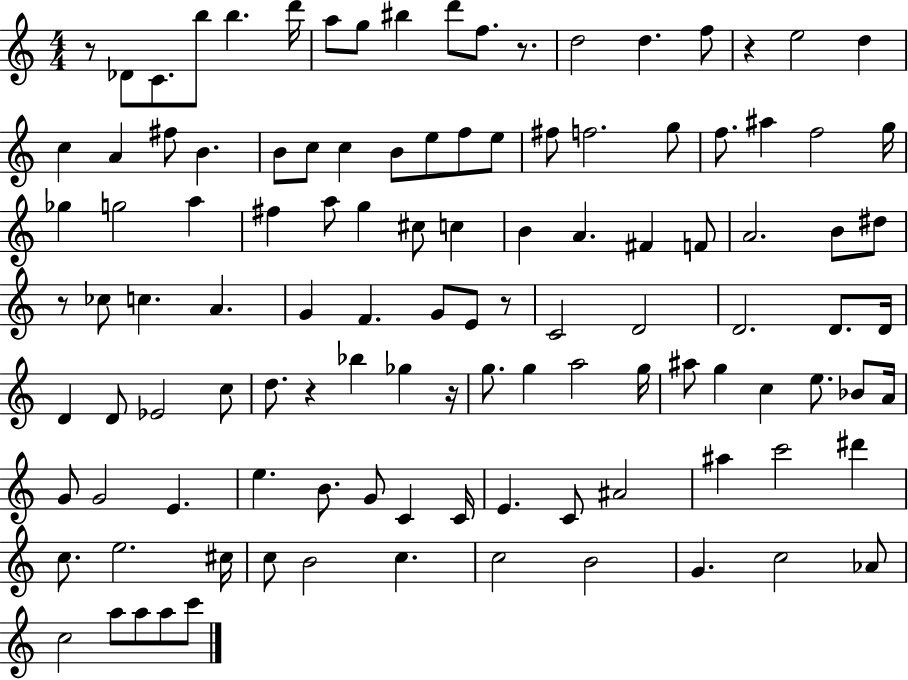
{
  \clef treble
  \numericTimeSignature
  \time 4/4
  \key c \major
  r8 des'8 c'8. b''8 b''4. d'''16 | a''8 g''8 bis''4 d'''8 f''8. r8. | d''2 d''4. f''8 | r4 e''2 d''4 | \break c''4 a'4 fis''8 b'4. | b'8 c''8 c''4 b'8 e''8 f''8 e''8 | fis''8 f''2. g''8 | f''8. ais''4 f''2 g''16 | \break ges''4 g''2 a''4 | fis''4 a''8 g''4 cis''8 c''4 | b'4 a'4. fis'4 f'8 | a'2. b'8 dis''8 | \break r8 ces''8 c''4. a'4. | g'4 f'4. g'8 e'8 r8 | c'2 d'2 | d'2. d'8. d'16 | \break d'4 d'8 ees'2 c''8 | d''8. r4 bes''4 ges''4 r16 | g''8. g''4 a''2 g''16 | ais''8 g''4 c''4 e''8. bes'8 a'16 | \break g'8 g'2 e'4. | e''4. b'8. g'8 c'4 c'16 | e'4. c'8 ais'2 | ais''4 c'''2 dis'''4 | \break c''8. e''2. cis''16 | c''8 b'2 c''4. | c''2 b'2 | g'4. c''2 aes'8 | \break c''2 a''8 a''8 a''8 c'''8 | \bar "|."
}